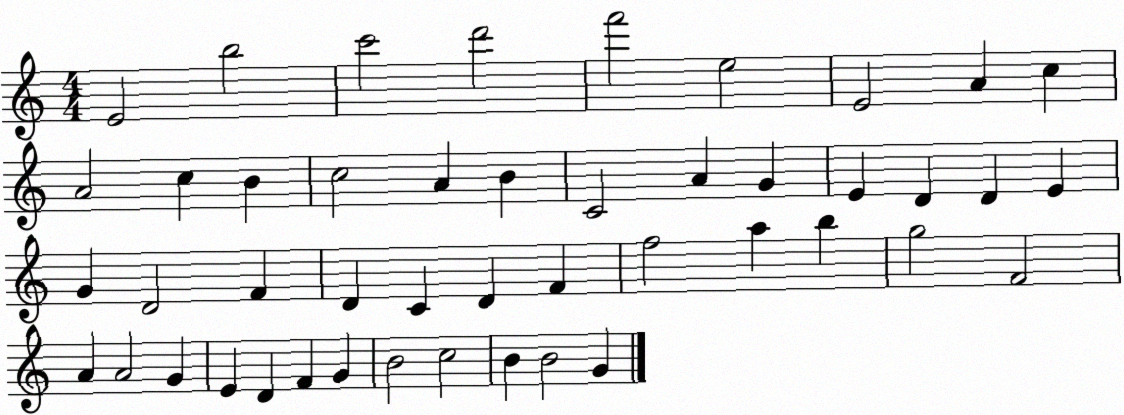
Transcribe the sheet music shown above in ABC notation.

X:1
T:
M:4/4
L:1/8
K:C
E4 b4 | c'4 d'4 | f'4 e4 | E4 A2 c2 |
A4 c2 B2 | c4 A2 B2 | C4 A2 G2 | E2 D2 D2 E2 |
G2 D4 F2 | D2 C2 D2 F2 | f4 a2 b2 | g4 F4 |
A2 A4 G2 | E2 D2 F2 G2 | B4 c4 | B2 B4 G2 |]